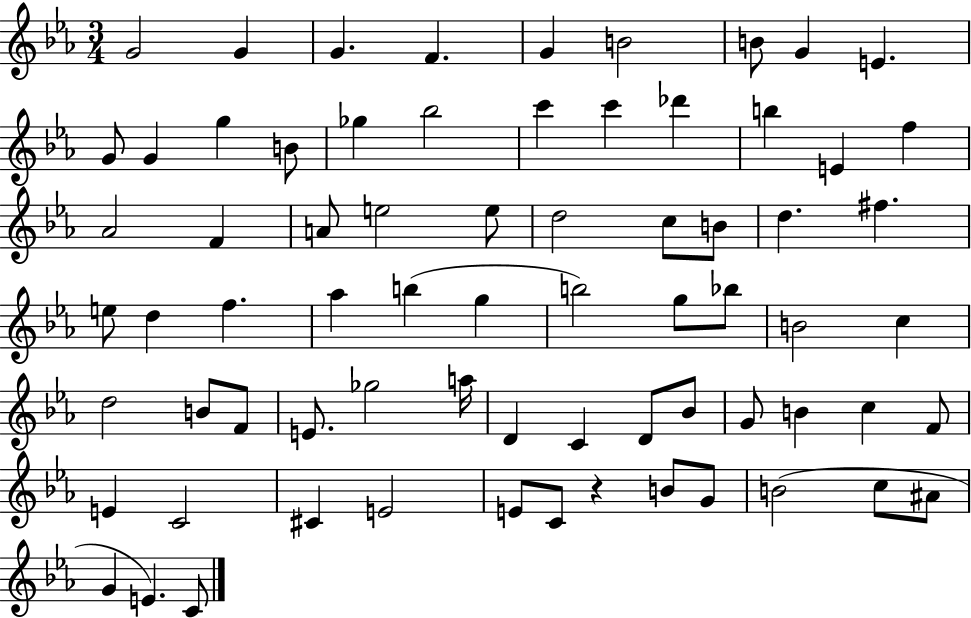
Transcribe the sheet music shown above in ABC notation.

X:1
T:
M:3/4
L:1/8
K:Eb
G4 G2 | G3 F3 | G2 =B4 | =B G2 =E3 |
G G2 g2 =B | _g2 b4 | c'2 c'2 _d'2 | =b2 =E2 f2 |
A4 F2 | =A =e4 =e | d4 c =B | d3 ^f3 |
=e d2 f3 | a2 (=b2 g2 | =b4) g _b | =B4 c2 |
d4 =B F | =E3/2 _g4 =a/2 | D2 C2 D B | G =B2 c2 F |
=E2 C4 | ^C2 =E4 | =E C z2 =B G | (=B4 c ^A |
G2 =E3) C |]